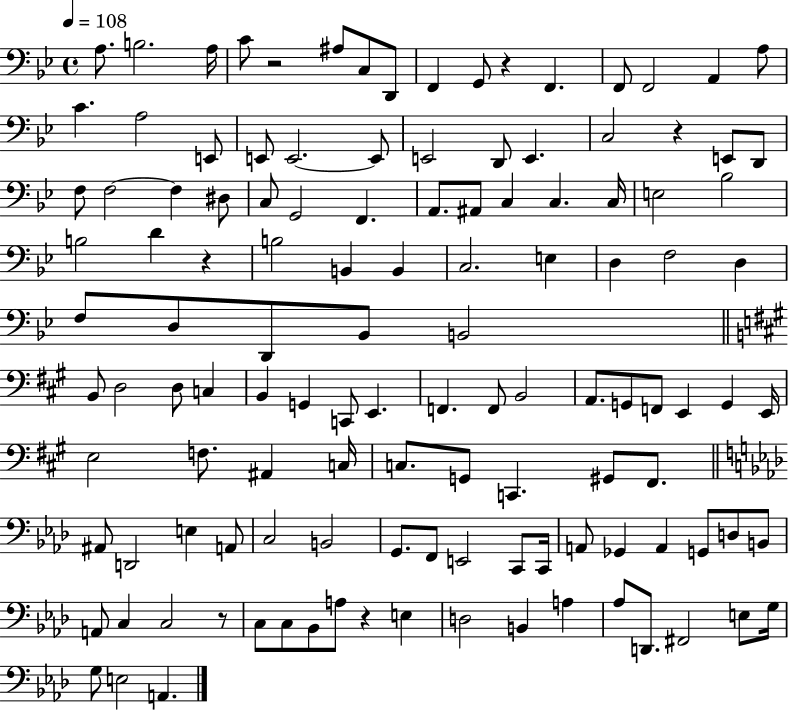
A3/e. B3/h. A3/s C4/e R/h A#3/e C3/e D2/e F2/q G2/e R/q F2/q. F2/e F2/h A2/q A3/e C4/q. A3/h E2/e E2/e E2/h. E2/e E2/h D2/e E2/q. C3/h R/q E2/e D2/e F3/e F3/h F3/q D#3/e C3/e G2/h F2/q. A2/e. A#2/e C3/q C3/q. C3/s E3/h Bb3/h B3/h D4/q R/q B3/h B2/q B2/q C3/h. E3/q D3/q F3/h D3/q F3/e D3/e D2/e Bb2/e B2/h B2/e D3/h D3/e C3/q B2/q G2/q C2/e E2/q. F2/q. F2/e B2/h A2/e. G2/e F2/e E2/q G2/q E2/s E3/h F3/e. A#2/q C3/s C3/e. G2/e C2/q. G#2/e F#2/e. A#2/e D2/h E3/q A2/e C3/h B2/h G2/e. F2/e E2/h C2/e C2/s A2/e Gb2/q A2/q G2/e D3/e B2/e A2/e C3/q C3/h R/e C3/e C3/e Bb2/e A3/e R/q E3/q D3/h B2/q A3/q Ab3/e D2/e. F#2/h E3/e G3/s G3/e E3/h A2/q.